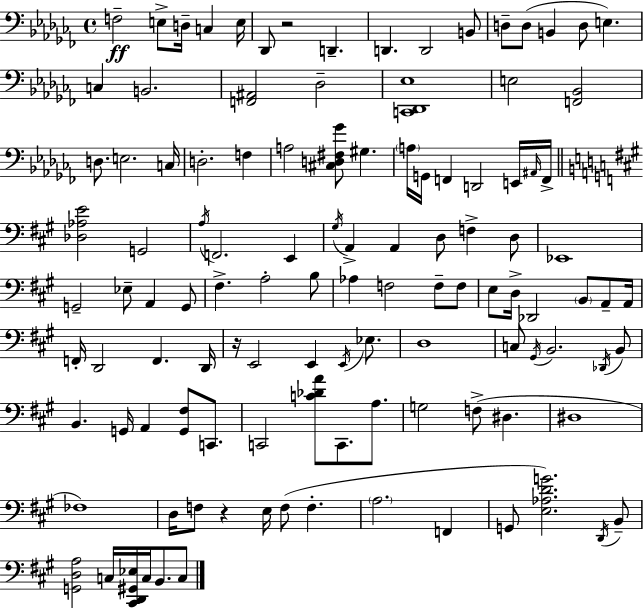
{
  \clef bass
  \time 4/4
  \defaultTimeSignature
  \key aes \minor
  f2--\ff e8-> d16-- c4 e16 | des,8 r2 d,4.-- | d,4. d,2 b,8 | d8-- d8( b,4 d8 e4.) | \break c4 b,2. | <f, ais,>2 des2-- | <c, des, ees>1 | e2 <f, bes,>2 | \break d8. e2. c16 | d2.-. f4 | a2 <cis d fis ges'>8 gis4. | \parenthesize a16 g,16 f,4 d,2 e,16 \grace { ais,16 } f,16-> | \break \bar "||" \break \key a \major <des aes e'>2 g,2 | \acciaccatura { a16 } f,2. e,4 | \acciaccatura { gis16 } a,4-> a,4 d8 f4-> d8 | ees,1 | \break g,2-- ees8-- a,4 g,8 | fis4.-> a2-. b8 | aes4 f2 f8-- f8 | e8 d16-> des,2 \parenthesize b,8 a,8-- a,16 | \break f,16-. d,2 f,4. d,16 | r16 e,2 e,4 \acciaccatura { e,16 } ees8. | d1 | c8 \acciaccatura { gis,16 } b,2. \acciaccatura { des,16 } b,8 | \break b,4. g,16 a,4 <g, fis>8 c,8. | c,2 <c' des' a'>8 c,8. a8. | g2 f8->( dis4. | dis1 | \break fes1) | d16 f8 r4 e16 f8( f4.-. | \parenthesize a2. f,4 | g,8 <e aes d' g'>2.) \acciaccatura { d,16 } b,8-- | \break <g, d a>2 c16 <cis, d, gis, ees>16 c16 b,8. c8 | \bar "|."
}